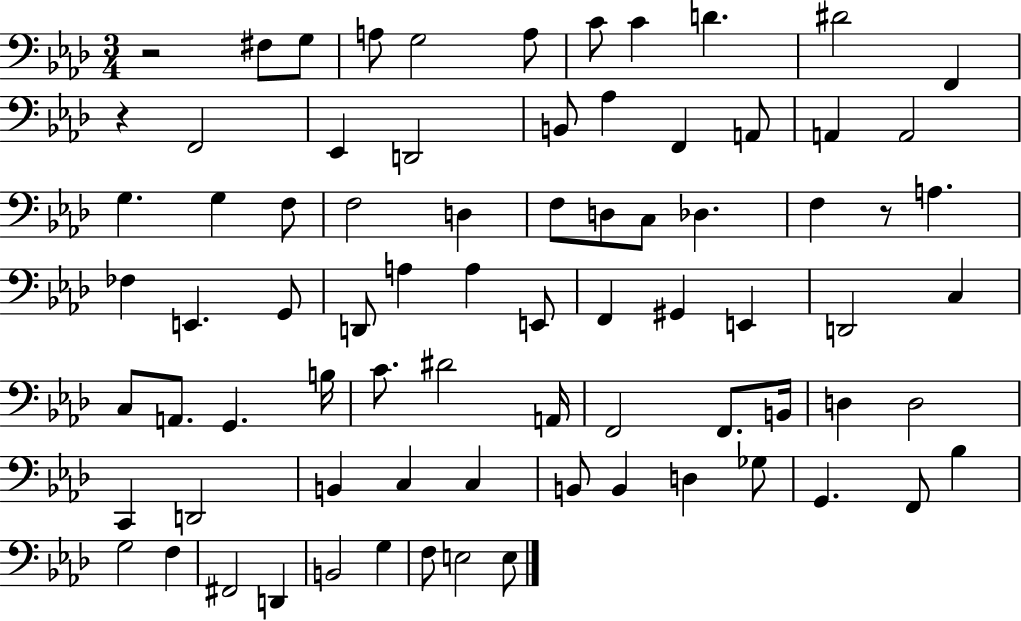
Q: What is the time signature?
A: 3/4